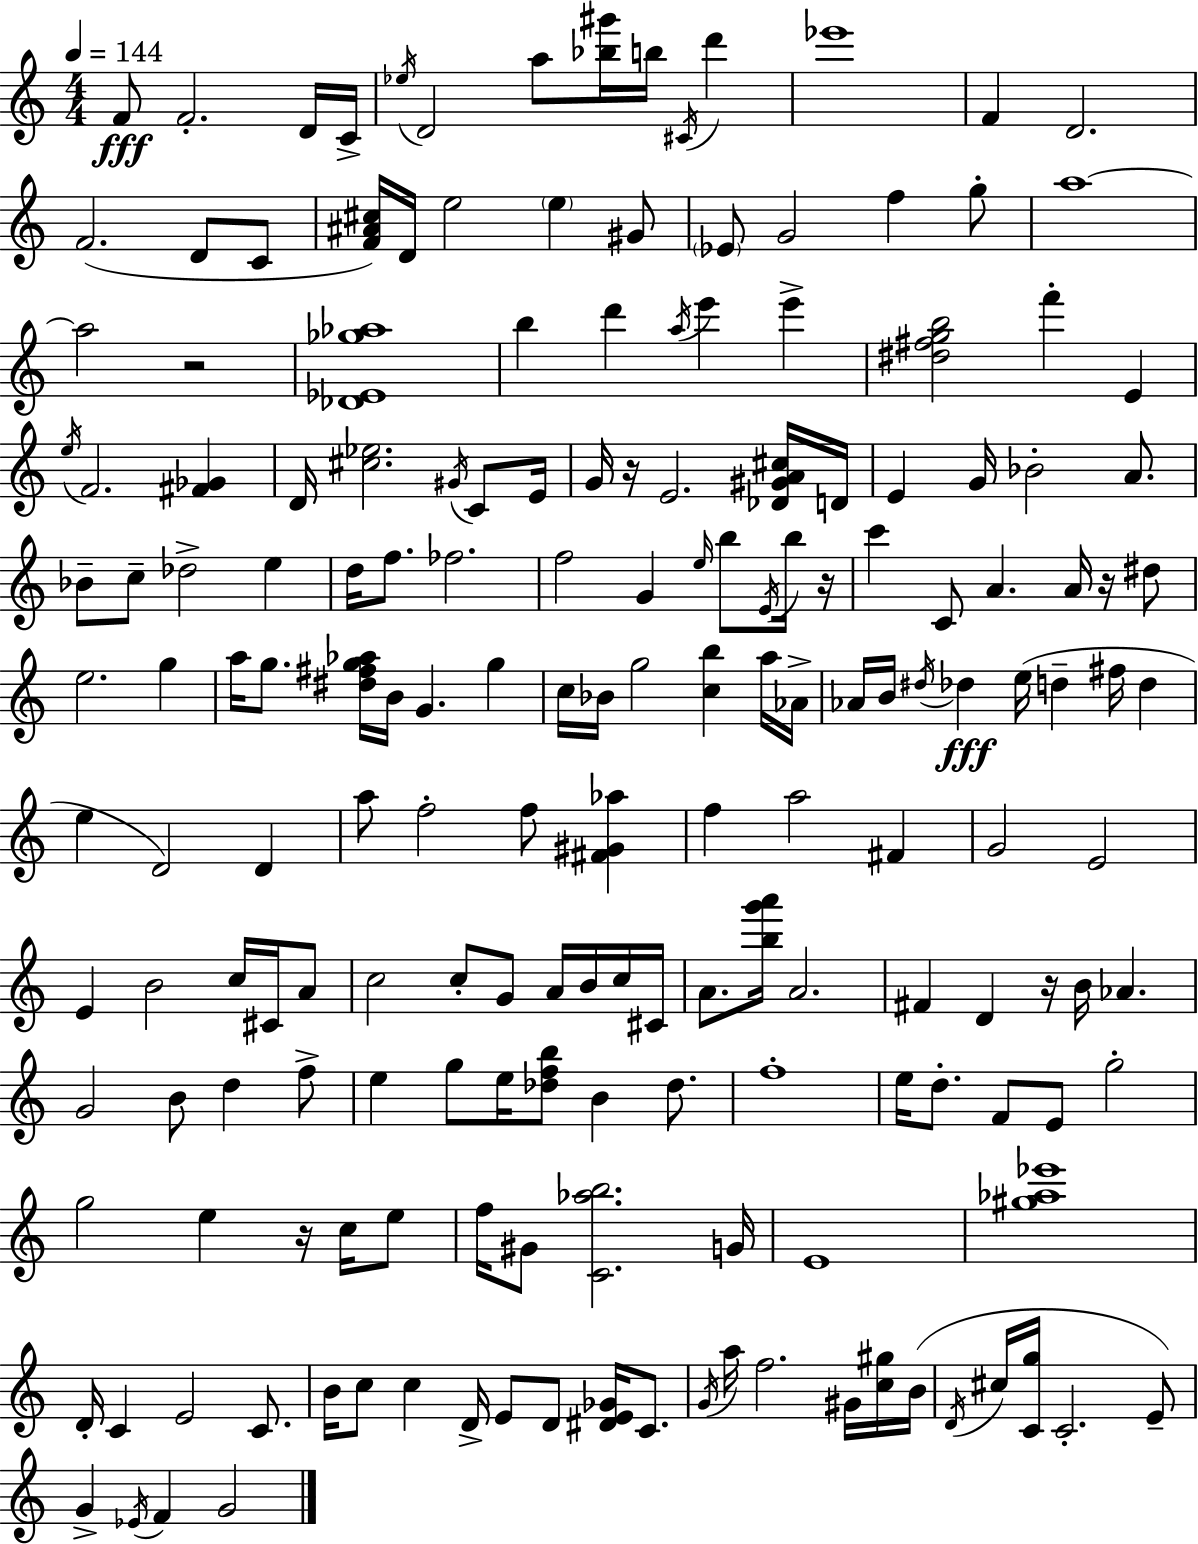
F4/e F4/h. D4/s C4/s {Eb5/s} D4/h A5/e [Bb5,G#6]/s B5/s {C#4/s} D6/q Eb6/w F4/q D4/h. F4/h. D4/e C4/e [F4,A#4,C#5]/s D4/s E5/h E5/q G#4/e Eb4/e G4/h F5/q G5/e A5/w A5/h R/h [Db4,Eb4,Gb5,Ab5]/w B5/q D6/q {A5/s} E6/q E6/q [D#5,F#5,G5,B5]/h F6/q E4/q {E5/s} F4/h. [F#4,Gb4]/q D4/s [C#5,Eb5]/h. {G#4/s} C4/e E4/s G4/s R/s E4/h. [Db4,G#4,A4,C#5]/s D4/s E4/q G4/s Bb4/h A4/e. Bb4/e C5/e Db5/h E5/q D5/s F5/e. Fb5/h. F5/h G4/q {E5/s} B5/e {E4/s} B5/s R/s C6/q C4/e A4/q. A4/s R/s D#5/e E5/h. G5/q A5/s G5/e. [D#5,F#5,G5,Ab5]/s B4/s G4/q. G5/q C5/s Bb4/s G5/h [C5,B5]/q A5/s Ab4/s Ab4/s B4/s {D#5/s} Db5/q E5/s D5/q F#5/s D5/q E5/q D4/h D4/q A5/e F5/h F5/e [F#4,G#4,Ab5]/q F5/q A5/h F#4/q G4/h E4/h E4/q B4/h C5/s C#4/s A4/e C5/h C5/e G4/e A4/s B4/s C5/s C#4/s A4/e. [B5,G6,A6]/s A4/h. F#4/q D4/q R/s B4/s Ab4/q. G4/h B4/e D5/q F5/e E5/q G5/e E5/s [Db5,F5,B5]/e B4/q Db5/e. F5/w E5/s D5/e. F4/e E4/e G5/h G5/h E5/q R/s C5/s E5/e F5/s G#4/e [C4,Ab5,B5]/h. G4/s E4/w [G#5,Ab5,Eb6]/w D4/s C4/q E4/h C4/e. B4/s C5/e C5/q D4/s E4/e D4/e [D#4,E4,Gb4]/s C4/e. {G4/s} A5/s F5/h. G#4/s [C5,G#5]/s B4/s {D4/s} C#5/s [C4,G5]/s C4/h. E4/e G4/q {Eb4/s} F4/q G4/h